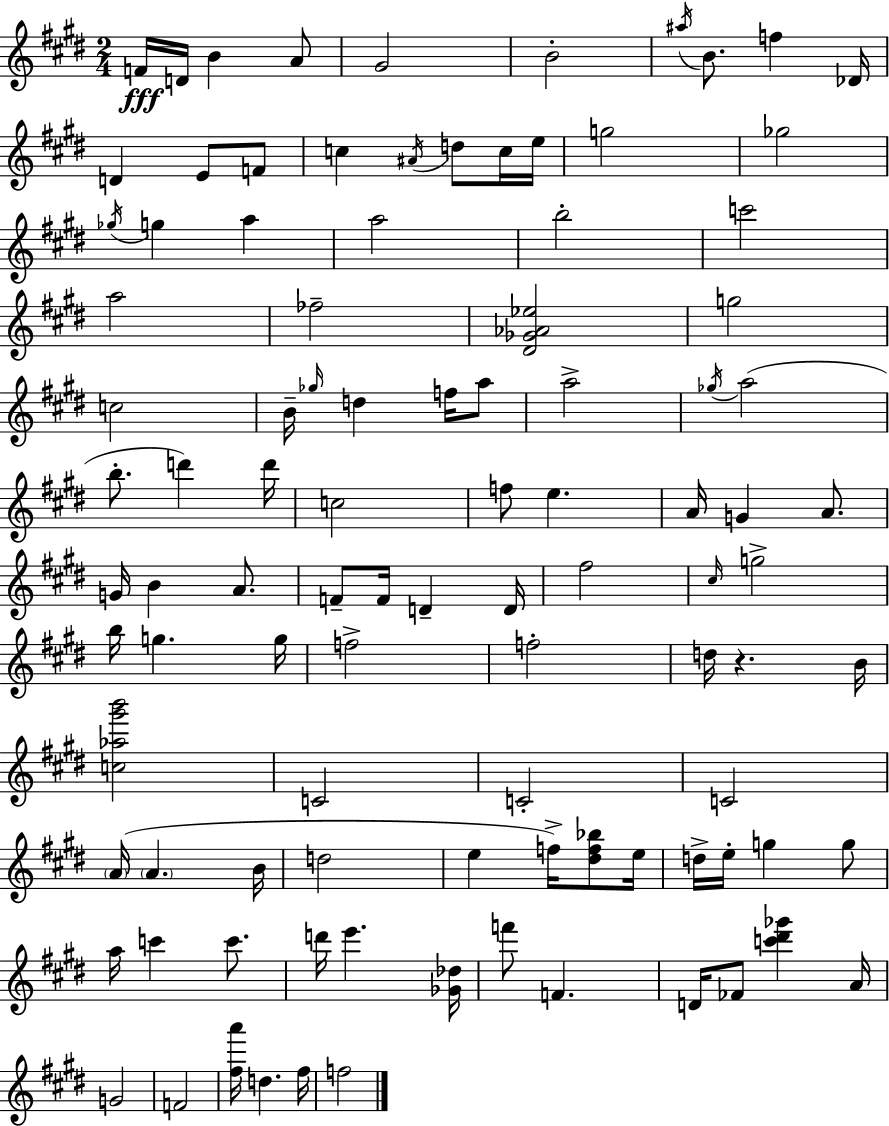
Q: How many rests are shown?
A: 1